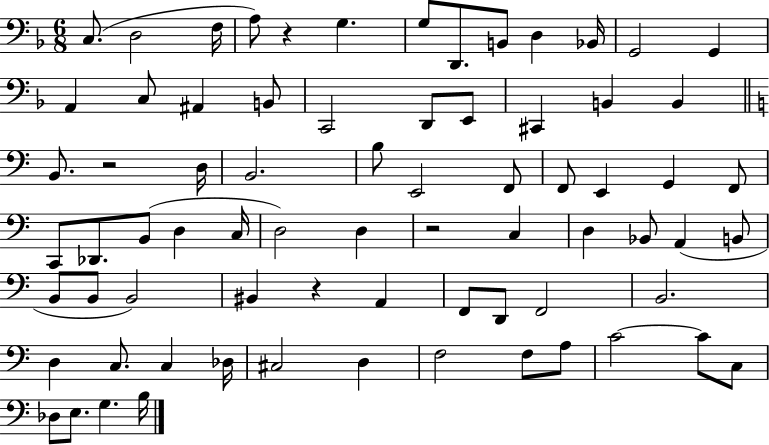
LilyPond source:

{
  \clef bass
  \numericTimeSignature
  \time 6/8
  \key f \major
  c8.( d2 f16 | a8) r4 g4. | g8 d,8. b,8 d4 bes,16 | g,2 g,4 | \break a,4 c8 ais,4 b,8 | c,2 d,8 e,8 | cis,4 b,4 b,4 | \bar "||" \break \key c \major b,8. r2 d16 | b,2. | b8 e,2 f,8 | f,8 e,4 g,4 f,8 | \break c,8 des,8. b,8( d4 c16 | d2) d4 | r2 c4 | d4 bes,8 a,4( b,8 | \break b,8 b,8 b,2) | bis,4 r4 a,4 | f,8 d,8 f,2 | b,2. | \break d4 c8. c4 des16 | cis2 d4 | f2 f8 a8 | c'2~ c'8 c8 | \break des8 e8. g4. b16 | \bar "|."
}